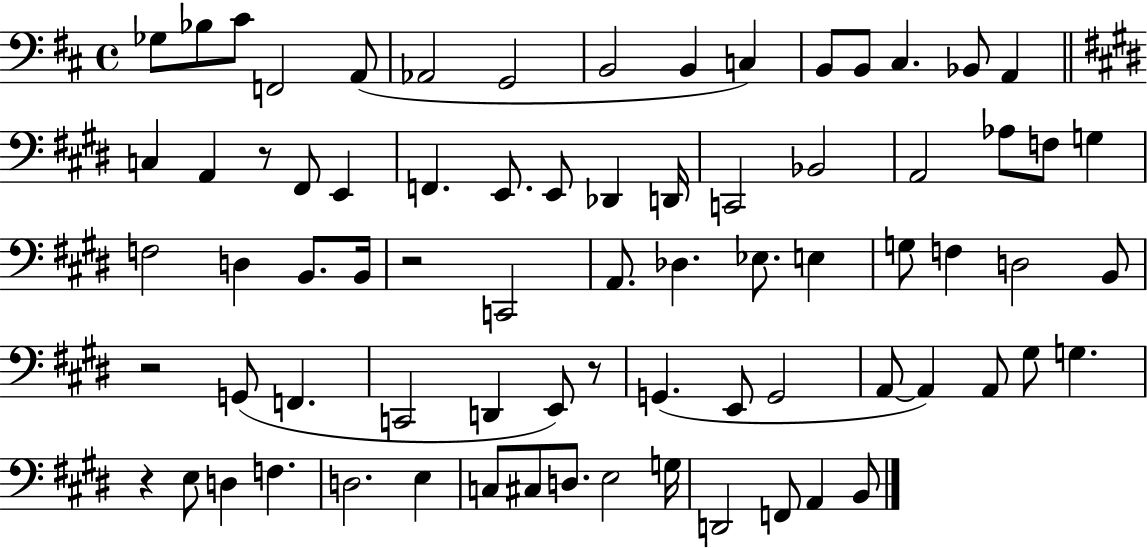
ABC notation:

X:1
T:
M:C
L:1/8
K:D clef=bass
_G, _B, C =F,,4 (A,, | _A,,4 G,,4 | B,,4 B,,2 =C,2) | B,, B,, C,3 _B,, A,,2 ||
K:E clef=bass
=C,2 A,,2 z F,, E,,2 | =F,,3 E,,3/2 E,, _D,,2 =D,,/2 | =C,,4 _B,,4 | A,,4 _A, =F, =G,2 |
=F,4 =D,2 B,,3/2 B,,/2 | z4 =C,,4 | A,,3/2 _D,3 _E,3/2 =E,2 | =G, =F,2 =D,4 B,, |
z4 (=G,, =F,,3 | =C,,4 =D,,2 E,,) z | (=G,,3 E,, =G,,4 | A,,- A,,2) A,, G, =G,3 |
z2 E, =D,2 =F,3 | =D,6 E,2 | =C, ^C, =D,3/2 E,4 =G,/2 | =D,,4 =F,, A,,2 B,, |]